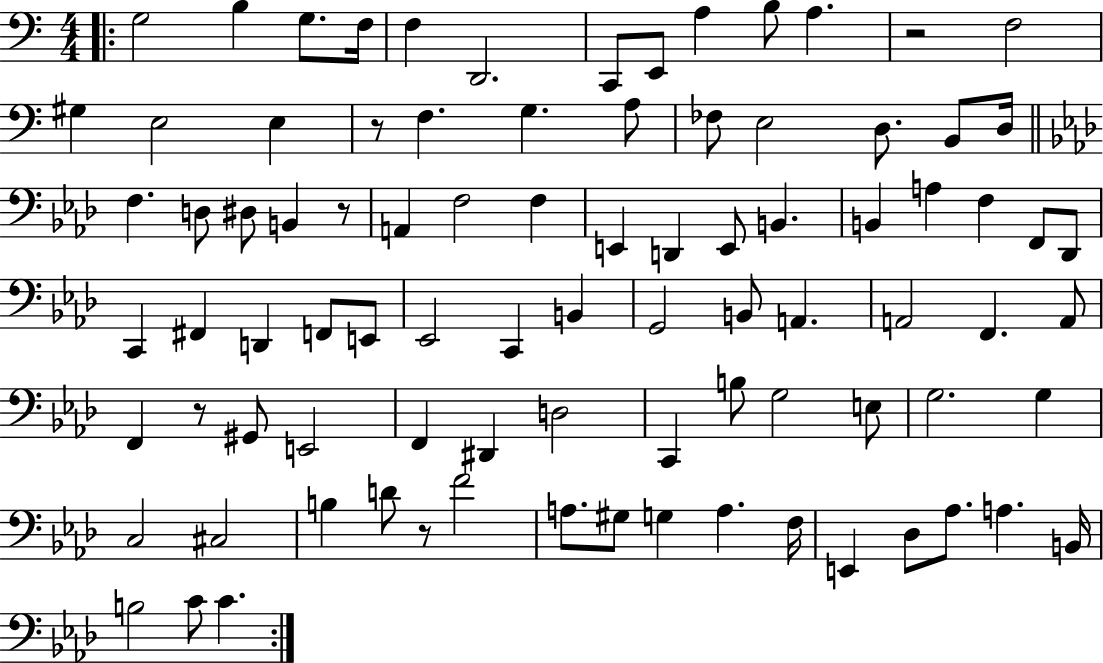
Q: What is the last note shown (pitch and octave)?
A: C4